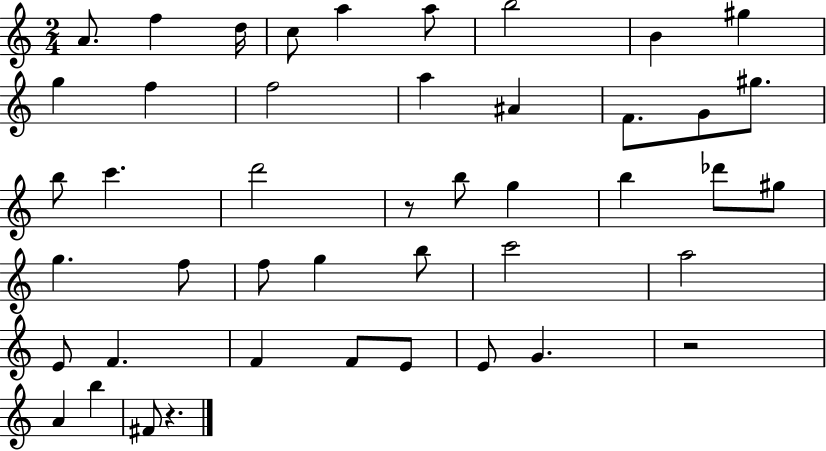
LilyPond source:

{
  \clef treble
  \numericTimeSignature
  \time 2/4
  \key c \major
  a'8. f''4 d''16 | c''8 a''4 a''8 | b''2 | b'4 gis''4 | \break g''4 f''4 | f''2 | a''4 ais'4 | f'8. g'8 gis''8. | \break b''8 c'''4. | d'''2 | r8 b''8 g''4 | b''4 des'''8 gis''8 | \break g''4. f''8 | f''8 g''4 b''8 | c'''2 | a''2 | \break e'8 f'4. | f'4 f'8 e'8 | e'8 g'4. | r2 | \break a'4 b''4 | fis'8 r4. | \bar "|."
}